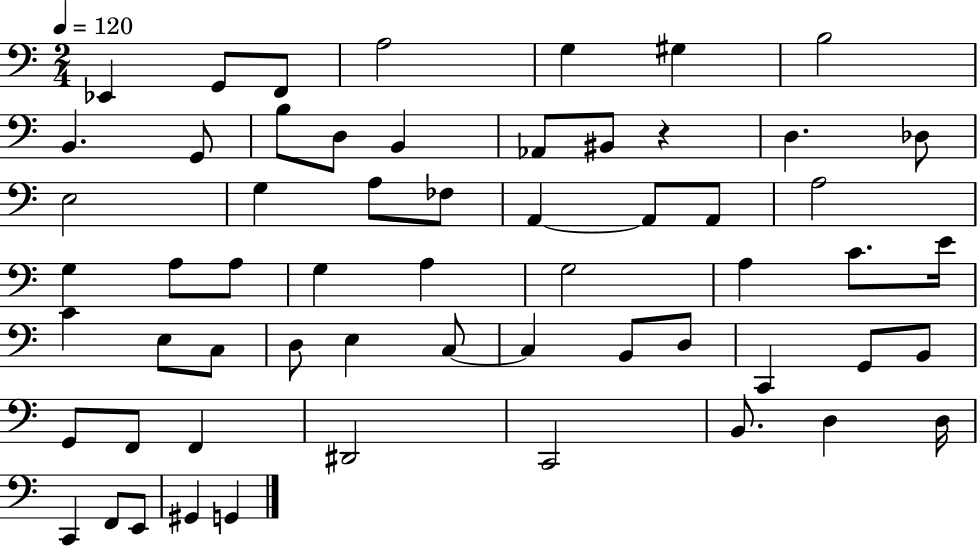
Eb2/q G2/e F2/e A3/h G3/q G#3/q B3/h B2/q. G2/e B3/e D3/e B2/q Ab2/e B#2/e R/q D3/q. Db3/e E3/h G3/q A3/e Fb3/e A2/q A2/e A2/e A3/h G3/q A3/e A3/e G3/q A3/q G3/h A3/q C4/e. E4/s C4/q E3/e C3/e D3/e E3/q C3/e C3/q B2/e D3/e C2/q G2/e B2/e G2/e F2/e F2/q D#2/h C2/h B2/e. D3/q D3/s C2/q F2/e E2/e G#2/q G2/q